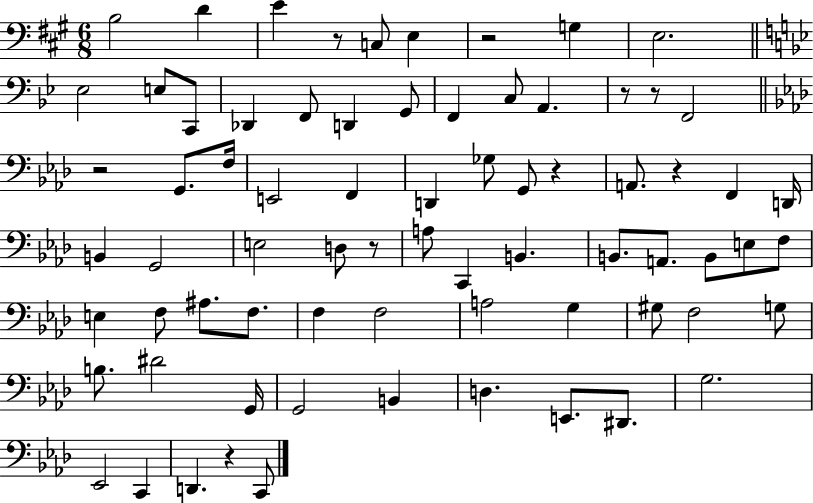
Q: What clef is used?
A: bass